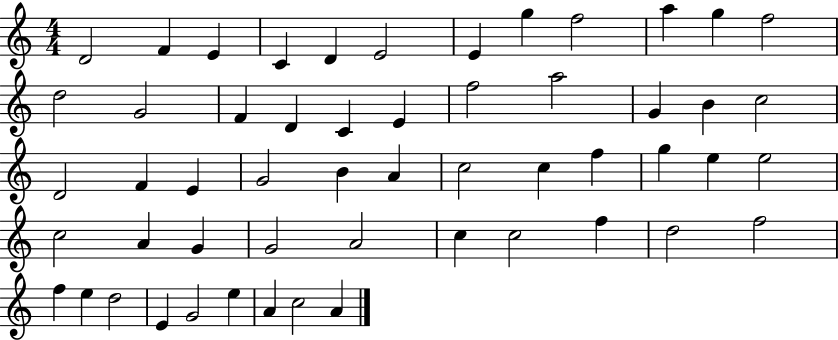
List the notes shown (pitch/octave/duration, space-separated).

D4/h F4/q E4/q C4/q D4/q E4/h E4/q G5/q F5/h A5/q G5/q F5/h D5/h G4/h F4/q D4/q C4/q E4/q F5/h A5/h G4/q B4/q C5/h D4/h F4/q E4/q G4/h B4/q A4/q C5/h C5/q F5/q G5/q E5/q E5/h C5/h A4/q G4/q G4/h A4/h C5/q C5/h F5/q D5/h F5/h F5/q E5/q D5/h E4/q G4/h E5/q A4/q C5/h A4/q